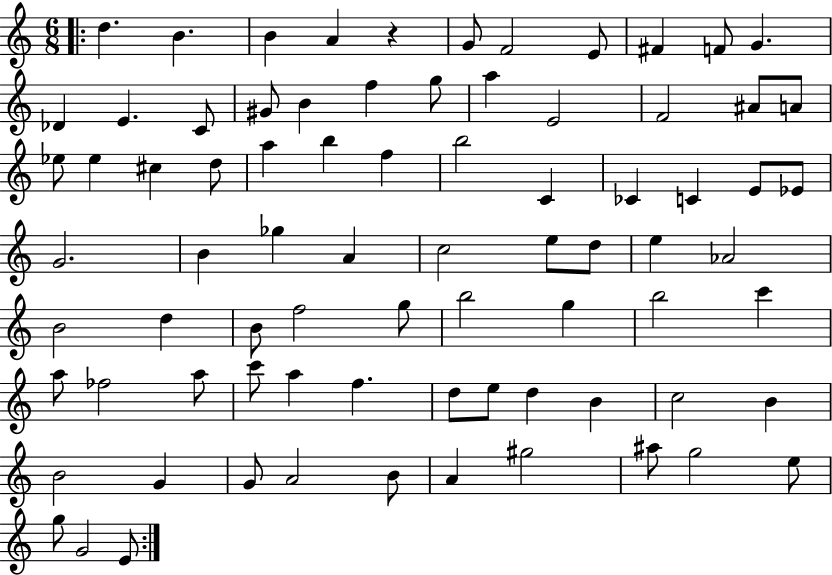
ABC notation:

X:1
T:
M:6/8
L:1/8
K:C
|: d3 B3 | B2 A2 z2 | G F4 E | ^F2 =F G3 |
_D2 E3 C | ^G B2 f2 =g | a2 E4 | F4 ^A =A |
_e _e2 ^c2 d | a2 b2 f2 | b4 C2 | _C2 =C2 E _E |
G6 | B2 _g2 A2 | c4 e d | e2 _A4 |
B4 d2 | B f4 g | b4 g2 | b4 c'2 |
a _f4 a | c' a2 f3 | d e d2 B2 | c4 B2 |
B4 G2 | G A4 B | A2 ^g4 | ^a g4 e |
g G4 E :|